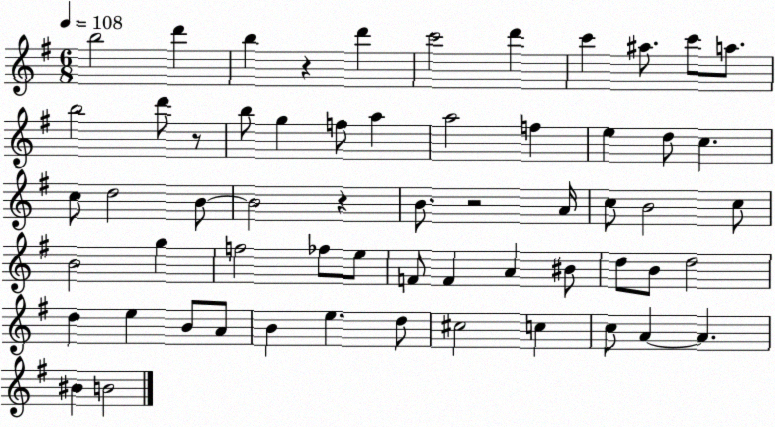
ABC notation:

X:1
T:
M:6/8
L:1/8
Q:1/4=108
K:G
b4 d'2 | b2 z2 d'2 | c'4 d'2 | c'2 ^a3/2 c' =a3/2 |
b4 d' z | b g2 =f a2 | a4 =f2 | e2 d c3 |
c d4 B- | B4 z2 | B3/2 z4 A/2 | c B4 c |
B4 g2 | =f4 _f e | =F =F2 A2 ^B | d B d4 |
d2 e2 B A | B2 e3 d | ^c4 =c2 | c A2- A3 |
^B2 =B4 |]